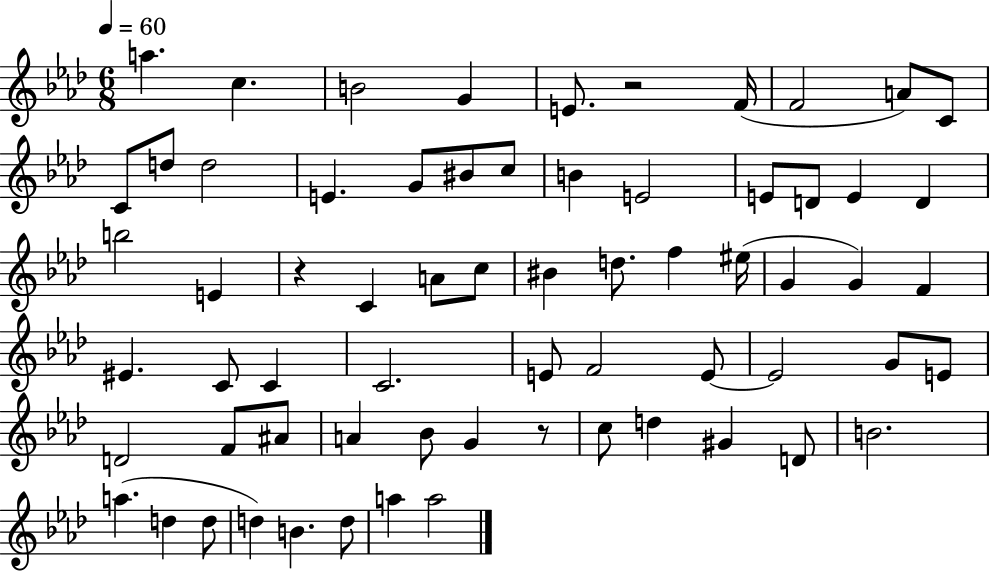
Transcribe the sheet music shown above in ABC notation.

X:1
T:
M:6/8
L:1/8
Q:1/4=60
K:Ab
=a3 c3 | =B4 G2 | =E3/2 z4 (F/2 | F4 =A) C |
C =d =d4 | =E3 G ^B c | =B2 =E4 | =E =D =E2 =D2 |
=b4 =E2 | z2 C2 =A c | ^B2 =d3/2 f2 (^e/2 | G2 G2) F2 |
^E3 C C2 | C6 | =E F4 =E- | =E4 G =E |
=D4 F ^A | =A2 B G2 z | c =d2 ^G2 =D | =B6 |
(=a3 =d2 =d | =d2) =B3 =d | =a2 =a4 |]